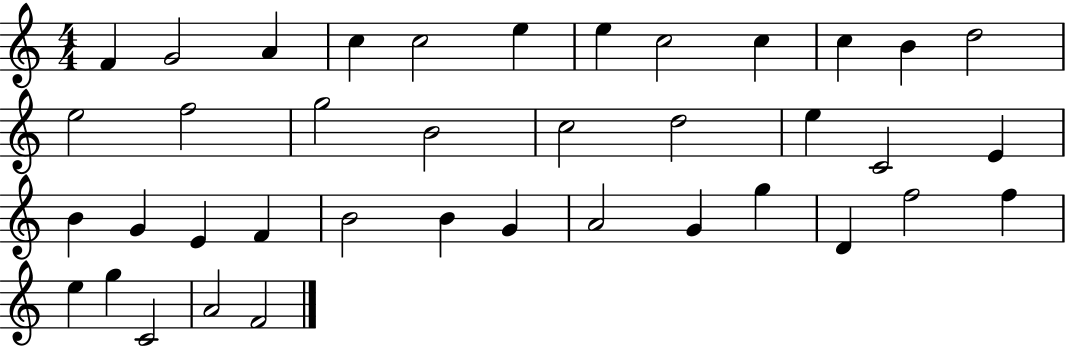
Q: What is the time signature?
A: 4/4